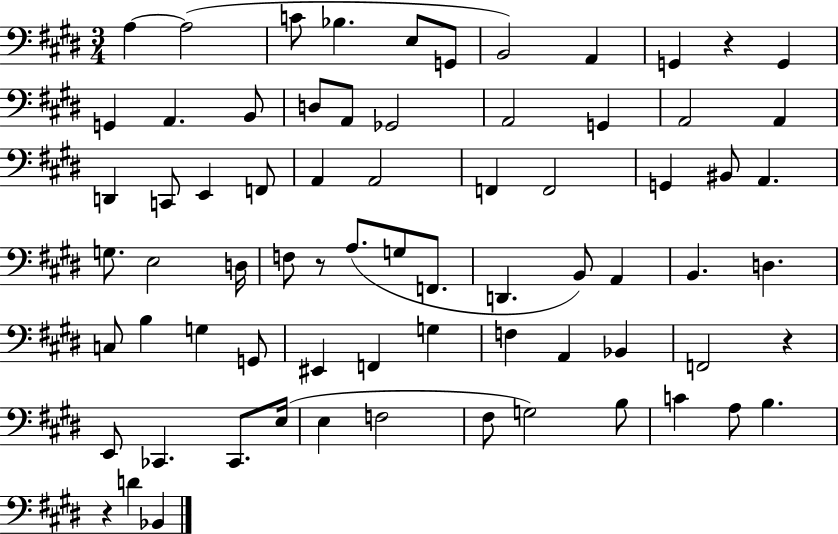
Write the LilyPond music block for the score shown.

{
  \clef bass
  \numericTimeSignature
  \time 3/4
  \key e \major
  a4~ a2( | c'8 bes4. e8 g,8 | b,2) a,4 | g,4 r4 g,4 | \break g,4 a,4. b,8 | d8 a,8 ges,2 | a,2 g,4 | a,2 a,4 | \break d,4 c,8 e,4 f,8 | a,4 a,2 | f,4 f,2 | g,4 bis,8 a,4. | \break g8. e2 d16 | f8 r8 a8.( g8 f,8. | d,4. b,8) a,4 | b,4. d4. | \break c8 b4 g4 g,8 | eis,4 f,4 g4 | f4 a,4 bes,4 | f,2 r4 | \break e,8 ces,4. ces,8. e16( | e4 f2 | fis8 g2) b8 | c'4 a8 b4. | \break r4 d'4 bes,4 | \bar "|."
}